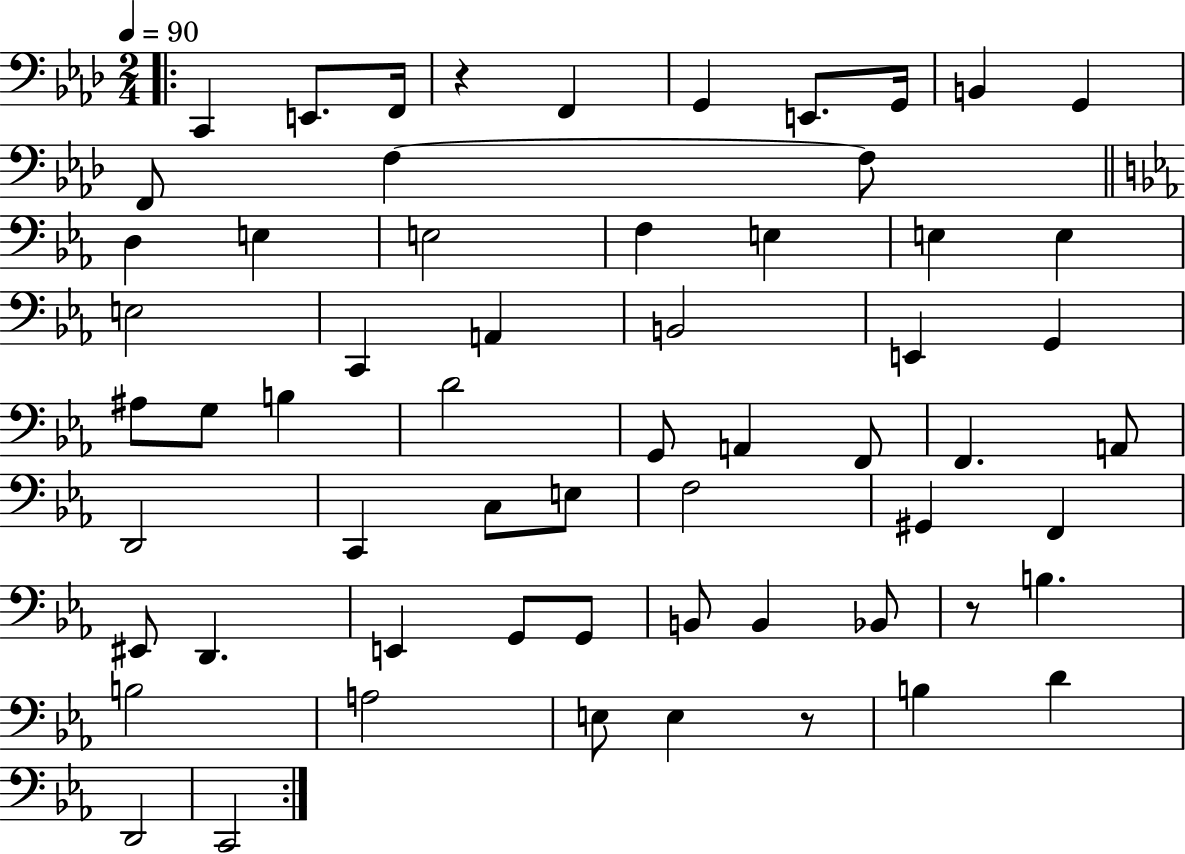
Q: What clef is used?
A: bass